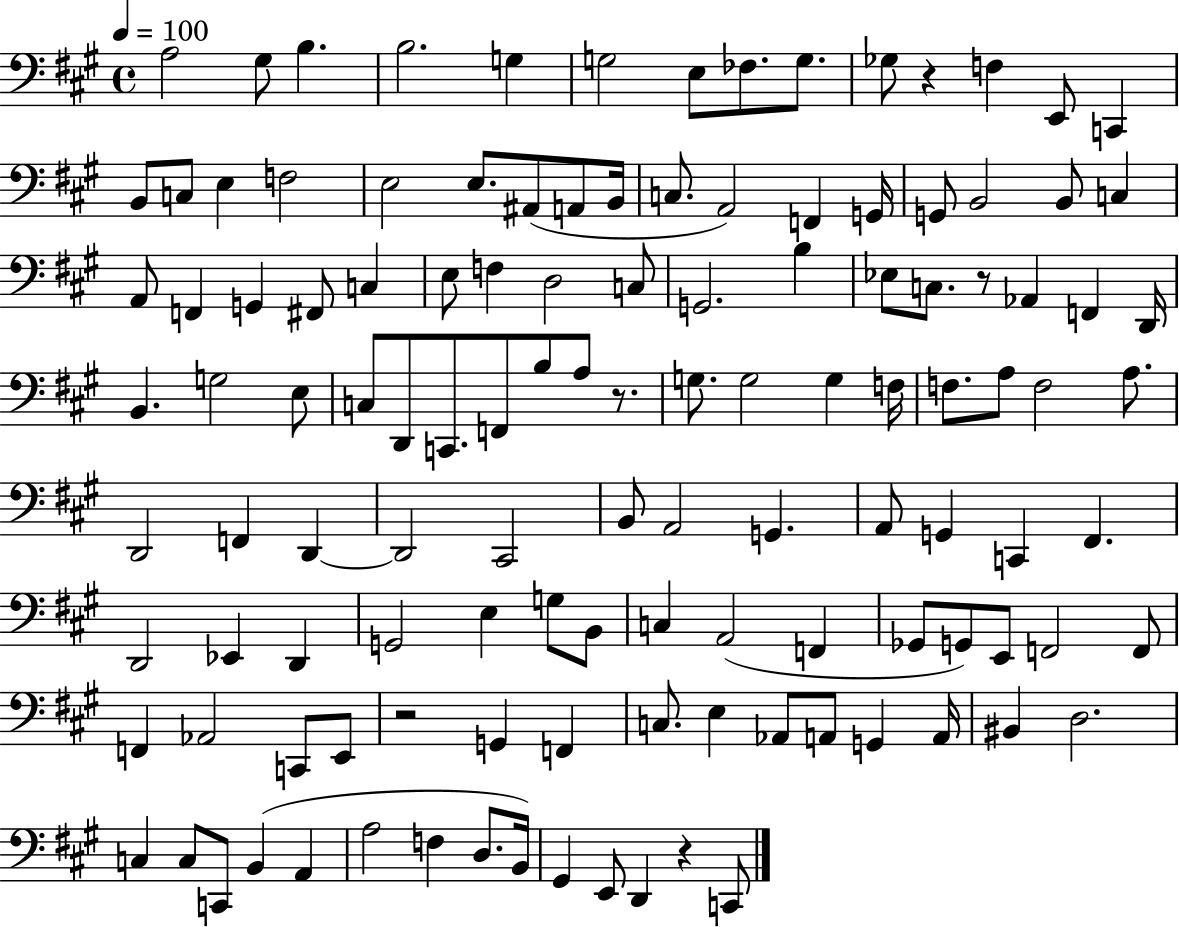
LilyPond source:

{
  \clef bass
  \time 4/4
  \defaultTimeSignature
  \key a \major
  \tempo 4 = 100
  a2 gis8 b4. | b2. g4 | g2 e8 fes8. g8. | ges8 r4 f4 e,8 c,4 | \break b,8 c8 e4 f2 | e2 e8. ais,8( a,8 b,16 | c8. a,2) f,4 g,16 | g,8 b,2 b,8 c4 | \break a,8 f,4 g,4 fis,8 c4 | e8 f4 d2 c8 | g,2. b4 | ees8 c8. r8 aes,4 f,4 d,16 | \break b,4. g2 e8 | c8 d,8 c,8. f,8 b8 a8 r8. | g8. g2 g4 f16 | f8. a8 f2 a8. | \break d,2 f,4 d,4~ | d,2 cis,2 | b,8 a,2 g,4. | a,8 g,4 c,4 fis,4. | \break d,2 ees,4 d,4 | g,2 e4 g8 b,8 | c4 a,2( f,4 | ges,8 g,8) e,8 f,2 f,8 | \break f,4 aes,2 c,8 e,8 | r2 g,4 f,4 | c8. e4 aes,8 a,8 g,4 a,16 | bis,4 d2. | \break c4 c8 c,8 b,4( a,4 | a2 f4 d8. b,16) | gis,4 e,8 d,4 r4 c,8 | \bar "|."
}